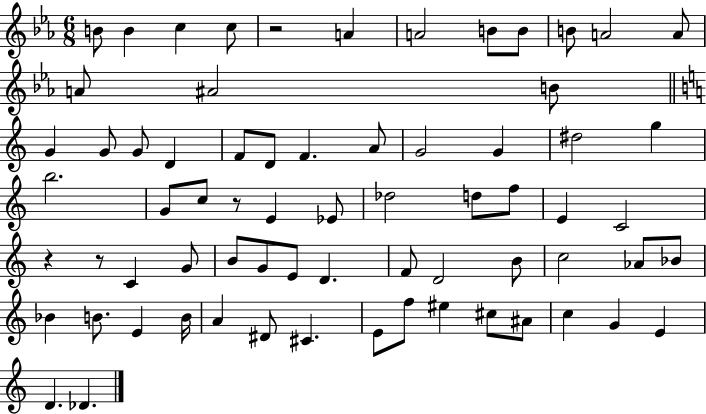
X:1
T:
M:6/8
L:1/8
K:Eb
=B =B2 c2 c | z4 =A2 | =A4 =B =B | =B =A4 =A |
=A ^A4 =B ||
K:Am
G2 G G D2 | F D F3 A | G4 G2 | ^d4 g2 |
b6 | G c z E2 _E | _d4 =d f | E2 C4 |
z2 z C2 G | B G E D3 | F D4 B | c4 _A _B |
_B2 =B3/2 E2 =B/2 | A2 ^D ^C3 | E f ^e2 ^c ^A | c2 G2 E2 |
D3 _D3 |]